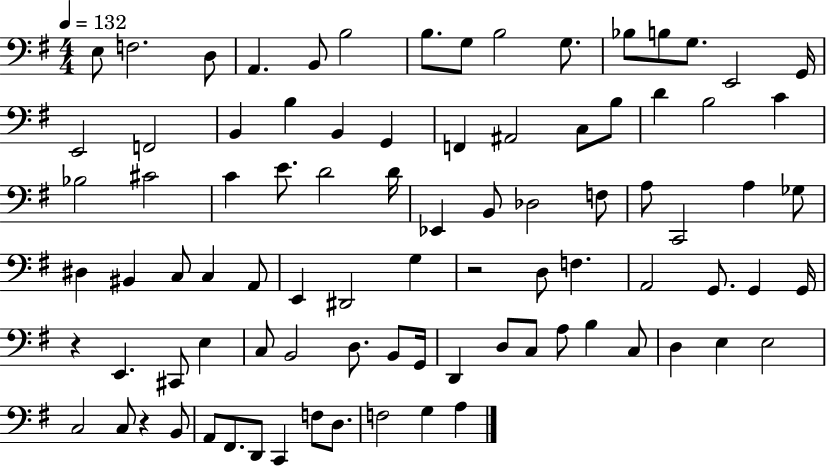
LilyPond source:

{
  \clef bass
  \numericTimeSignature
  \time 4/4
  \key g \major
  \tempo 4 = 132
  e8 f2. d8 | a,4. b,8 b2 | b8. g8 b2 g8. | bes8 b8 g8. e,2 g,16 | \break e,2 f,2 | b,4 b4 b,4 g,4 | f,4 ais,2 c8 b8 | d'4 b2 c'4 | \break bes2 cis'2 | c'4 e'8. d'2 d'16 | ees,4 b,8 des2 f8 | a8 c,2 a4 ges8 | \break dis4 bis,4 c8 c4 a,8 | e,4 dis,2 g4 | r2 d8 f4. | a,2 g,8. g,4 g,16 | \break r4 e,4. cis,8 e4 | c8 b,2 d8. b,8 g,16 | d,4 d8 c8 a8 b4 c8 | d4 e4 e2 | \break c2 c8 r4 b,8 | a,8 fis,8. d,8 c,4 f8 d8. | f2 g4 a4 | \bar "|."
}